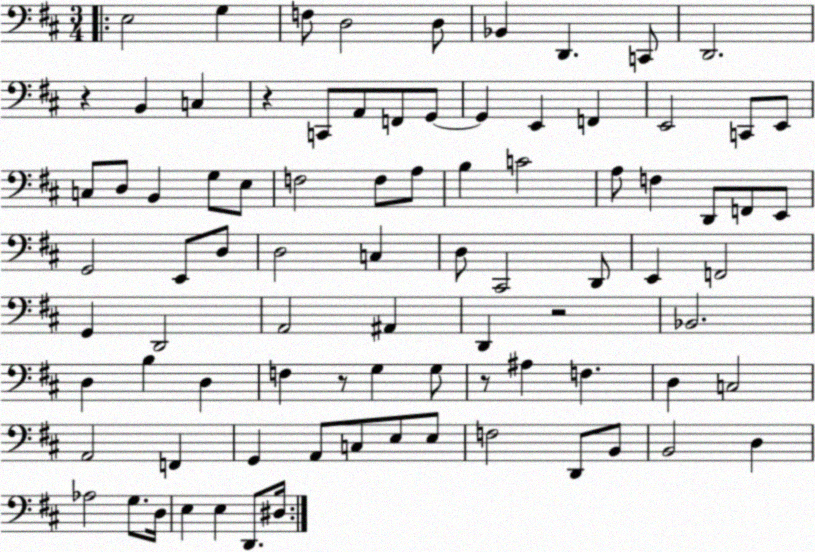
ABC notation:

X:1
T:
M:3/4
L:1/8
K:D clef=bass
|: E,4 G,2 | =F, D,4 D, | _B,,2 D,,3 =C,, | D,,6 |
z2 B,,2 =C,2 | z2 =C,, A,, =F,, G,,- | G,,2 E,,2 =F,,2 | E,,4 =C,, E,, |
=C, D, B,,2 G, E, | =F,4 =F, A, | B,2 =C4 | A, =F,2 D,, =F,, E,, |
G,,4 E,, D, | D,4 =C,2 | D, C,,4 D,, | E,,2 =F,,4 |
G,,2 D,,4 | A,,4 ^A,,2 | D,,2 z4 | _B,,6 |
D,2 B,2 D,2 | =F,2 z G,2 G, | z ^A,2 =F,3 | D,2 =C,4 |
A,,4 =F,,2 | G,,2 A,, =C, E, E, | =F,4 D,, B,, | B,,4 D,2 |
_A,4 G,3/2 D,/2 | E,2 E,2 D,,3/2 ^D,/2 :|